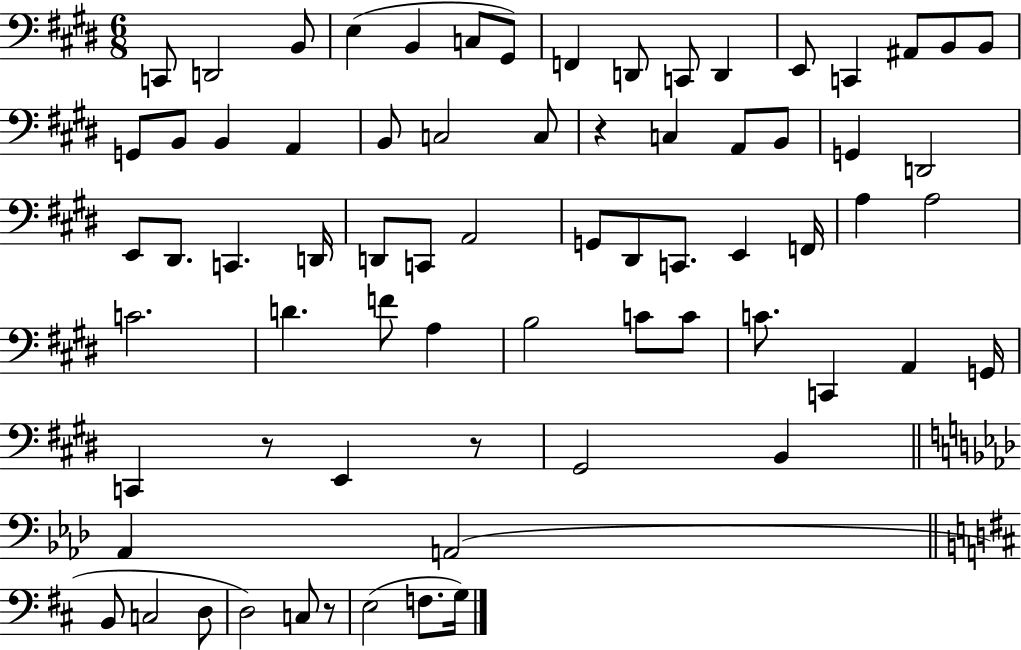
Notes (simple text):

C2/e D2/h B2/e E3/q B2/q C3/e G#2/e F2/q D2/e C2/e D2/q E2/e C2/q A#2/e B2/e B2/e G2/e B2/e B2/q A2/q B2/e C3/h C3/e R/q C3/q A2/e B2/e G2/q D2/h E2/e D#2/e. C2/q. D2/s D2/e C2/e A2/h G2/e D#2/e C2/e. E2/q F2/s A3/q A3/h C4/h. D4/q. F4/e A3/q B3/h C4/e C4/e C4/e. C2/q A2/q G2/s C2/q R/e E2/q R/e G#2/h B2/q Ab2/q A2/h B2/e C3/h D3/e D3/h C3/e R/e E3/h F3/e. G3/s